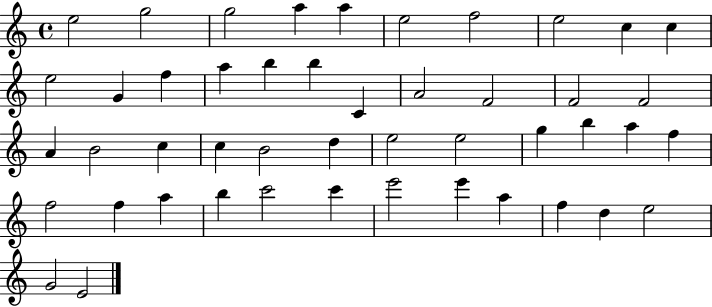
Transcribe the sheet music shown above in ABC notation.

X:1
T:
M:C
L:1/8
K:C
e4 g4 | g4 a2 a2 | e4 f4 | e4 c2 c2 |
e4 G2 f2 | a2 b2 b2 C2 | A4 F4 | F4 F4 |
A2 B4 c2 | c2 B4 d2 | e4 e4 | g2 b2 a2 f2 |
f4 f2 a2 | b2 c'4 c'2 | e'4 e'2 a2 | f2 d2 e4 |
G4 E4 |]